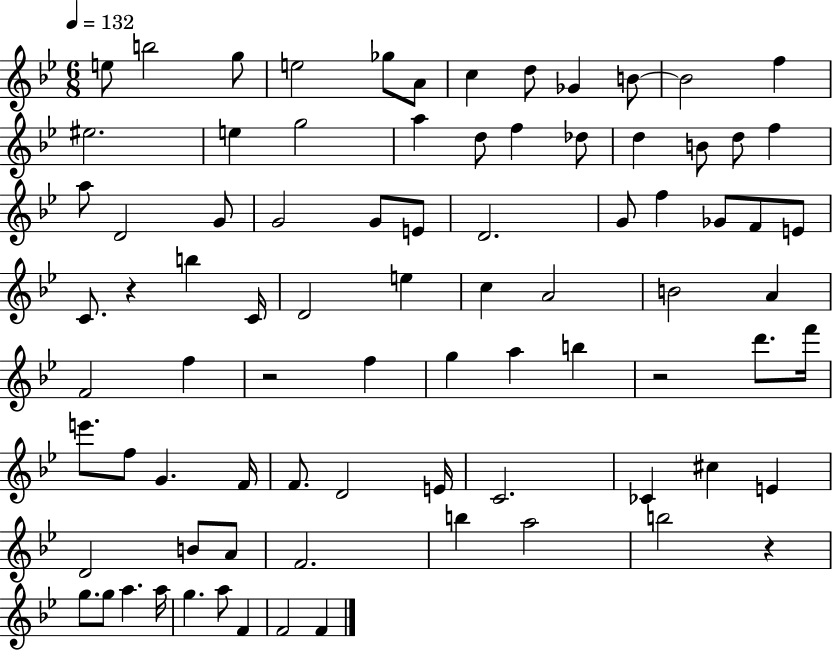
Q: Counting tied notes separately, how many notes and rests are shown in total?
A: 83